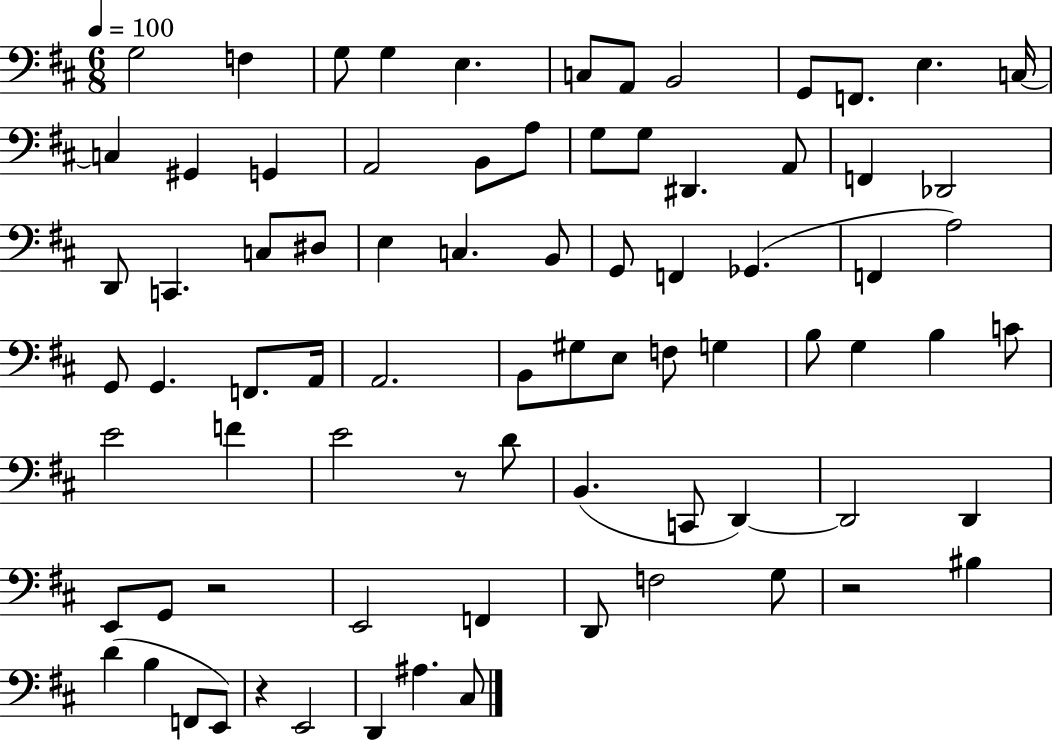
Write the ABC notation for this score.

X:1
T:
M:6/8
L:1/8
Q:1/4=100
K:D clef=bass
G,4 =F,2 | G, G,2 E,3 | =C, A,, B,,4 | G,, =F,,3/2 E,3 =C,/2- |
=C,2 ^G,,2 =G,,2 | A,,4 B,, A, | G, G, ^D,,3 A,, | =F,,2 _D,,4 |
D,, =C,,3 =C, ^D, | E,2 =C,3 B,, | G,, =F,,2 (_G,,3 | =F,,2 A,4) |
G,, G,,3 =F,,3/2 A,,/2 | A,,6 | B,, ^G, E, =F, =G,2 | B, G,2 B,2 =C |
E4 =F2 | E4 z D | (B,,3 =C,, D,,2-) | D,,4 D,,2 |
E,, G,, z4 | E,,4 =F,,2 | D,, =F,4 G, | z4 ^B,2 |
(D2 B,2 =F,, E,,) | z2 E,,4 | D,,2 ^A,3 C, |]